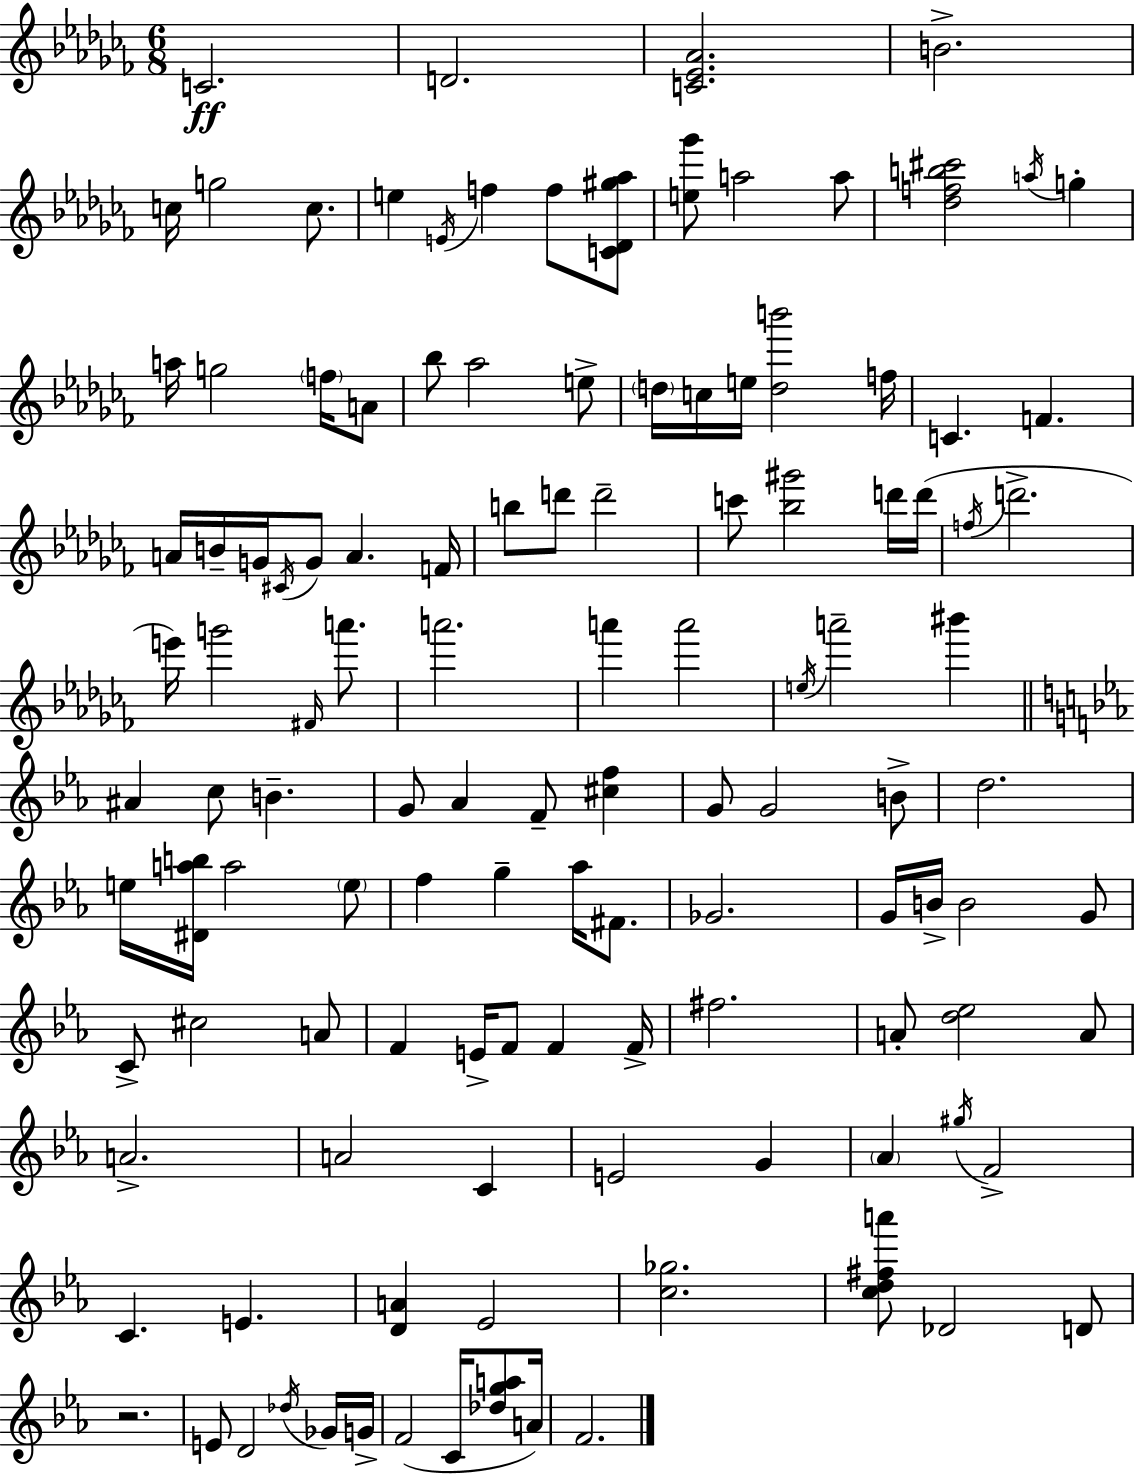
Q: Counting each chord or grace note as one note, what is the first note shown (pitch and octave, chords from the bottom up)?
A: C4